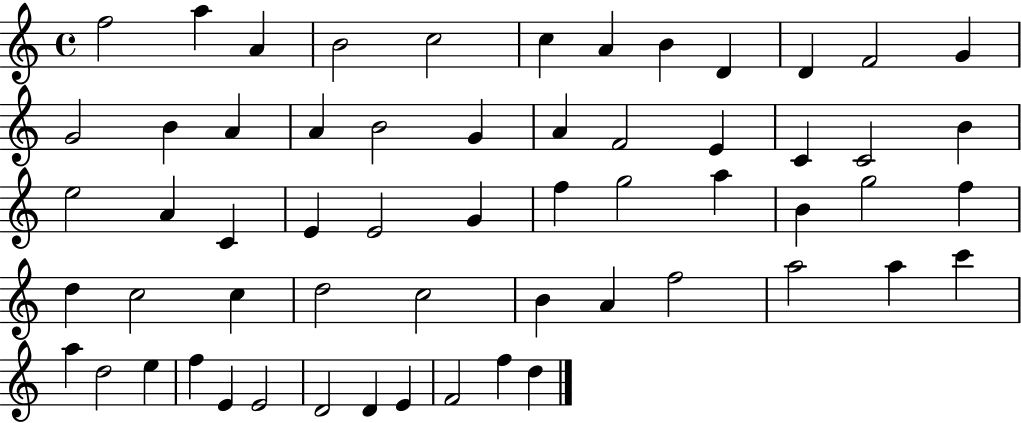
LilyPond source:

{
  \clef treble
  \time 4/4
  \defaultTimeSignature
  \key c \major
  f''2 a''4 a'4 | b'2 c''2 | c''4 a'4 b'4 d'4 | d'4 f'2 g'4 | \break g'2 b'4 a'4 | a'4 b'2 g'4 | a'4 f'2 e'4 | c'4 c'2 b'4 | \break e''2 a'4 c'4 | e'4 e'2 g'4 | f''4 g''2 a''4 | b'4 g''2 f''4 | \break d''4 c''2 c''4 | d''2 c''2 | b'4 a'4 f''2 | a''2 a''4 c'''4 | \break a''4 d''2 e''4 | f''4 e'4 e'2 | d'2 d'4 e'4 | f'2 f''4 d''4 | \break \bar "|."
}